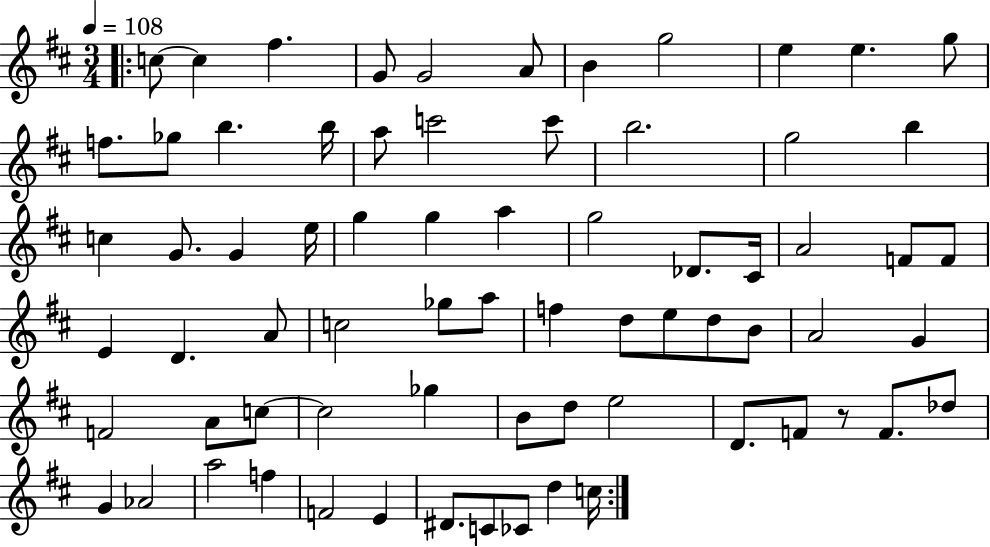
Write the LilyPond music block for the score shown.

{
  \clef treble
  \numericTimeSignature
  \time 3/4
  \key d \major
  \tempo 4 = 108
  \repeat volta 2 { \bar ".|:" c''8~ c''4 fis''4. | g'8 g'2 a'8 | b'4 g''2 | e''4 e''4. g''8 | \break f''8. ges''8 b''4. b''16 | a''8 c'''2 c'''8 | b''2. | g''2 b''4 | \break c''4 g'8. g'4 e''16 | g''4 g''4 a''4 | g''2 des'8. cis'16 | a'2 f'8 f'8 | \break e'4 d'4. a'8 | c''2 ges''8 a''8 | f''4 d''8 e''8 d''8 b'8 | a'2 g'4 | \break f'2 a'8 c''8~ | c''2 ges''4 | b'8 d''8 e''2 | d'8. f'8 r8 f'8. des''8 | \break g'4 aes'2 | a''2 f''4 | f'2 e'4 | dis'8. c'8 ces'8 d''4 c''16 | \break }
}